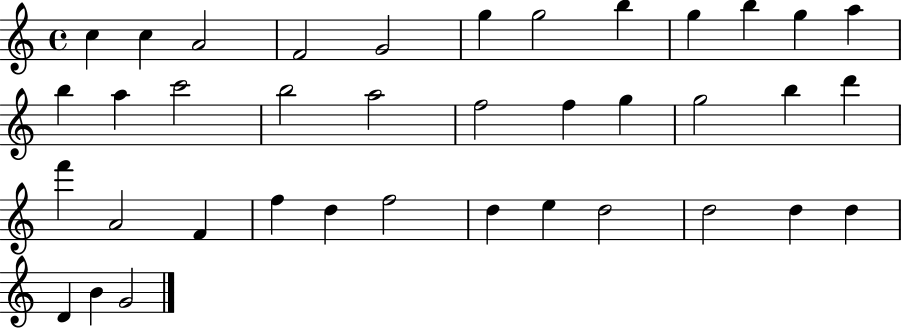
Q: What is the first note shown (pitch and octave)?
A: C5